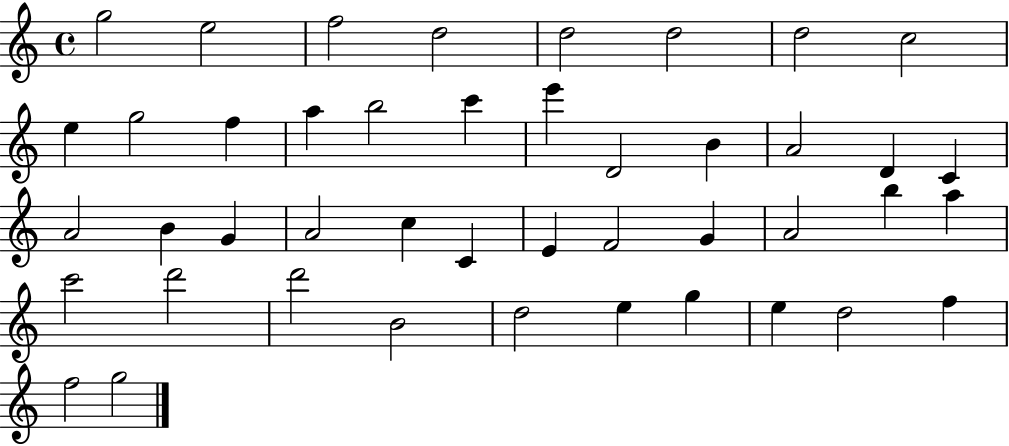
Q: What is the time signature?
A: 4/4